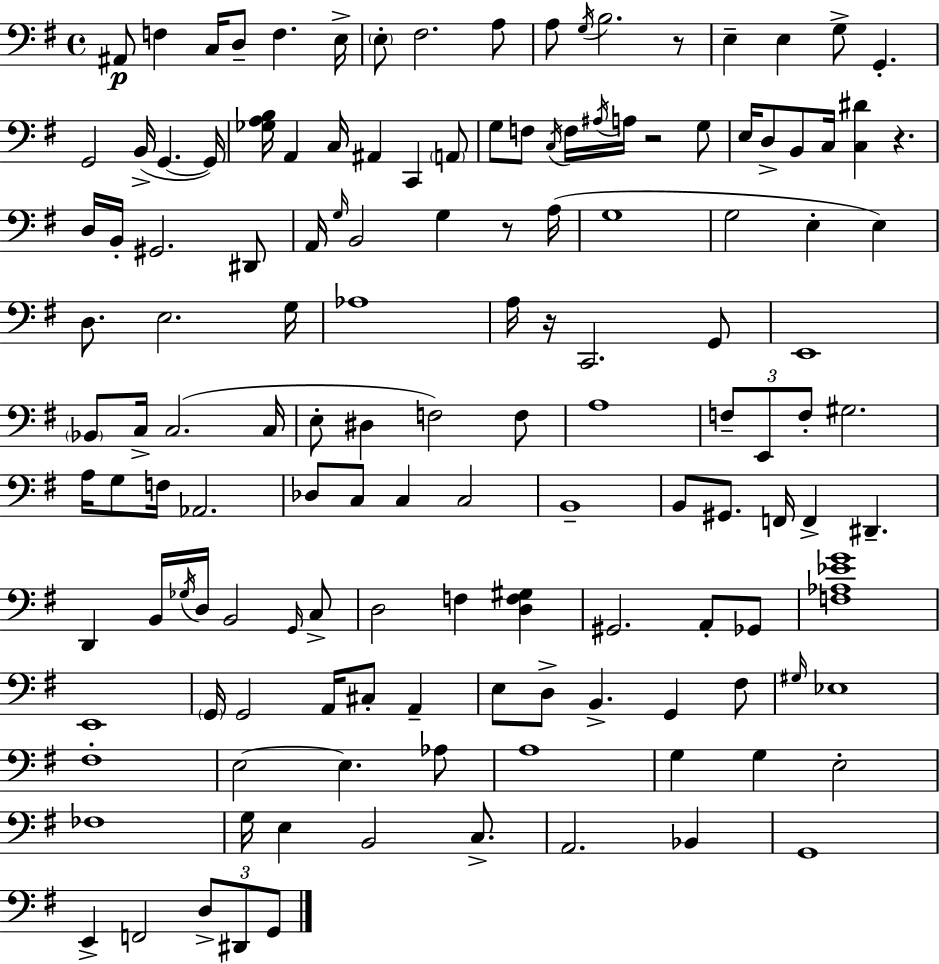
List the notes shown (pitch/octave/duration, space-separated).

A#2/e F3/q C3/s D3/e F3/q. E3/s E3/e F#3/h. A3/e A3/e {G3/s} B3/h. R/e E3/q E3/q G3/e G2/q. G2/h B2/s G2/q. G2/s [Gb3,A3,B3]/s A2/q C3/s A#2/q C2/q A2/e G3/e F3/e {C3/s} F3/s {A#3/s} A3/s R/h G3/e E3/s D3/e B2/e C3/s [C3,D#4]/q R/q. D3/s B2/s G#2/h. D#2/e A2/s {G3/s} B2/h G3/q R/e A3/s G3/w G3/h E3/q E3/q D3/e. E3/h. G3/s Ab3/w A3/s R/s C2/h. G2/e E2/w Bb2/e C3/s C3/h. C3/s E3/e D#3/q F3/h F3/e A3/w 3(F3/e E2/e F3/e) G#3/h. A3/s G3/e F3/s Ab2/h. Db3/e C3/e C3/q C3/h B2/w B2/e G#2/e. F2/s F2/q D#2/q. D2/q B2/s {Gb3/s} D3/s B2/h {G2/s} C3/e D3/h F3/q [D3,F3,G#3]/q G#2/h. A2/e Gb2/e [F3,Ab3,Eb4,G4]/w E2/w G2/s G2/h A2/s C#3/e A2/q E3/e D3/e B2/q. G2/q F#3/e {G#3/s} Eb3/w F#3/w E3/h E3/q. Ab3/e A3/w G3/q G3/q E3/h Fb3/w G3/s E3/q B2/h C3/e. A2/h. Bb2/q G2/w E2/q F2/h 3(D3/e D#2/e G2/e)